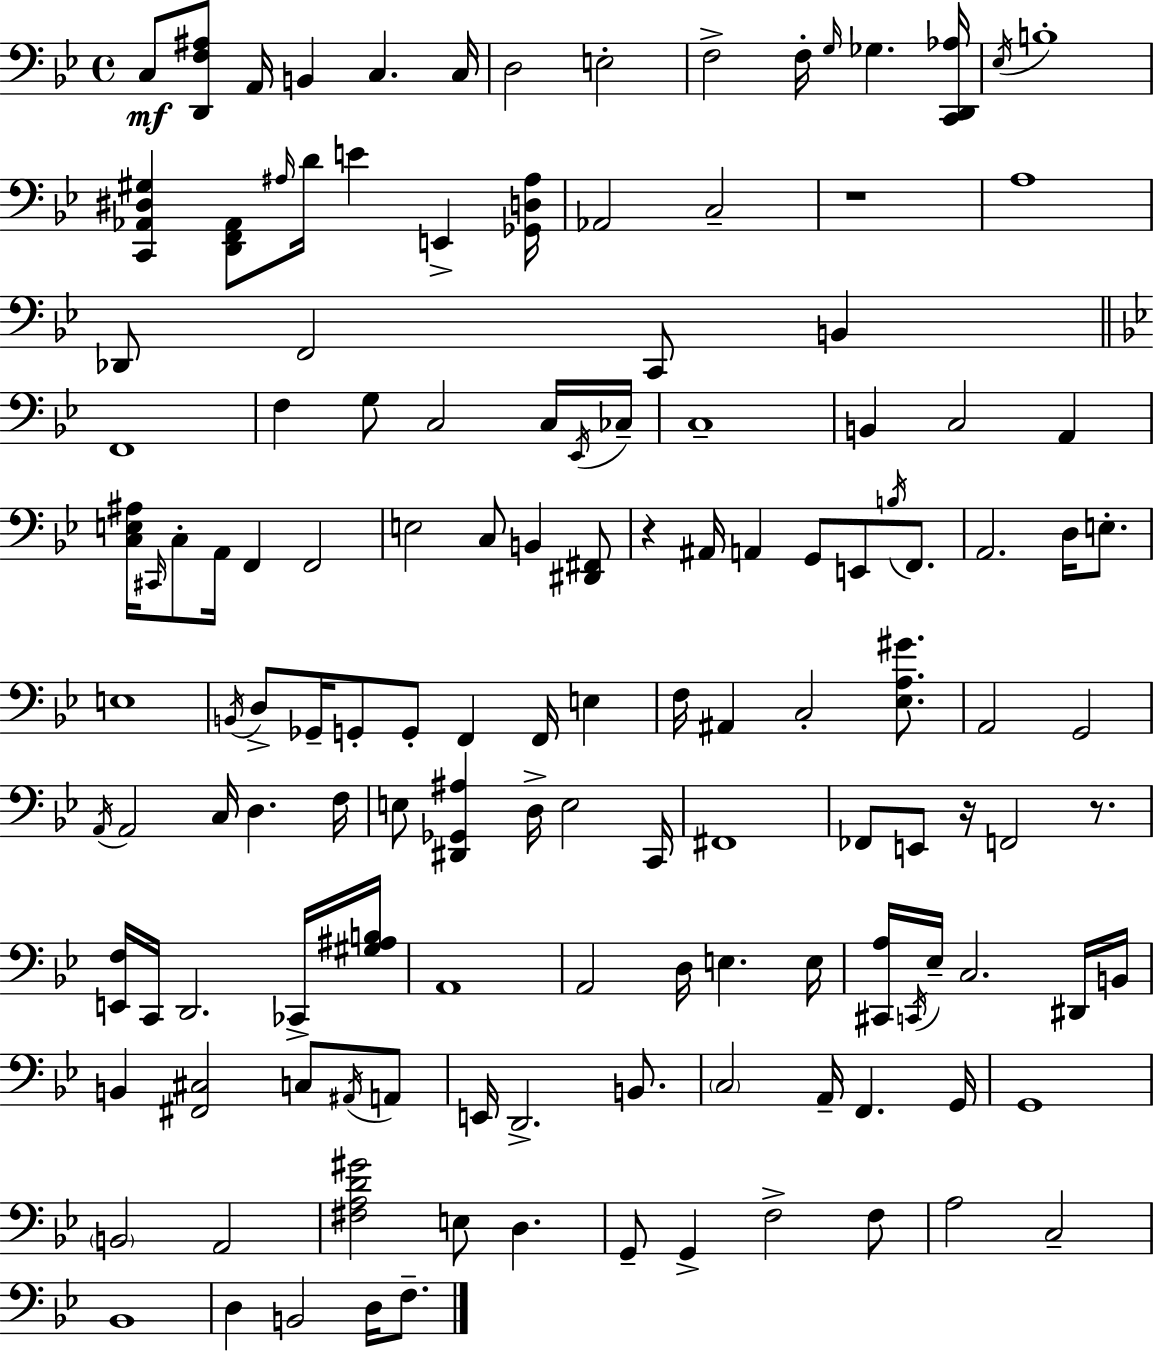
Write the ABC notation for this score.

X:1
T:
M:C
L:1/8
K:Bb clef=bass
!mf!C, [D,,F,^A,] =A,,/2 =B,,2 C,3 C,/2 | D,4 .=E,4 | !accent!F,4 .F,/2 {G,/2} _G,3 [C,,D,,_A,]/2 | {/E,/2} .=B,8 |
[C,,_A,,^D,^G,]2 [=D,,F,,_A,,] {^A,/2} =D/2 =E2 !accent!=E,,2 [_G,,=D,^A,]/2 | _A,,4 !tenuto!C,4 | z8 | A,8 |
_D,, F,,4 C,, =B,,2 ||
K:Bb clef=bass
F,,8 | F,2 G, C,4 C,/2 {/E,,/2} !tenuto!_C,/2 | !tenuto!C,8 | =B,,2 C,4 A,,2 |
[C,=E,^A,]/2 {^C,,/2} .=C, =A,,/2 F,,2 F,,4 | =E,4 C, =B,,2 [^D,,^F,,] | z2 ^A,,/2 =A,,2 G,, =E,, {/=B,/2} F,,3/2 | A,,6 D,/2 .=E,3/2 |
=E,8 | {/=B,,/2} !accent!D, !tenuto!_G,,/2 .=G,, .=G,, F,,2 F,,/2 =E,2 | F,/2 ^A,,2 .C,4 [E,=A,^G]3/2 | A,,4 G,,4 |
{/A,,/2} A,,4 C,/2 D,3 F,/2 | =E, [^D,,_G,,^A,]2 !accent!=D,/2 =E,4 C,,/2 | ^F,,8 | _F,, =E,, z/2 =F,,4 z3/2 |
[=E,,F,]/2 C,,/2 D,,6 !accent!_C,,/2 [^G,^A,=B,]/2 | A,,8 | A,,4 D,/2 =E,3 =E,/2 | [^C,,A,]/2 {/=C,,/2} !tenuto!E,/2 =C,6 ^D,,/2 =B,,/2 |
=B,,2 [^F,,^C,]4 =C, {/^A,,/2} =A,, | =E,,/2 !accent!D,,6 =B,,3/2 | C,4 !tenuto!A,,/2 F,,3 G,,/2 | G,,8 |
=B,,4 A,,4 | [^F,A,D^G]4 =E, D,3 | !tenuto!G,, !accent!G,,2 !accent!F,4 F, | A,4 !tenuto!C,4 |
B,,8 | D,2 =B,,4 D,/2 !tenuto!F,3/2 |]